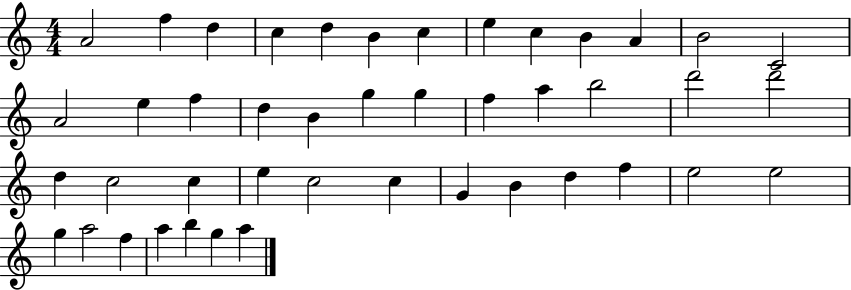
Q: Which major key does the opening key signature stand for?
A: C major